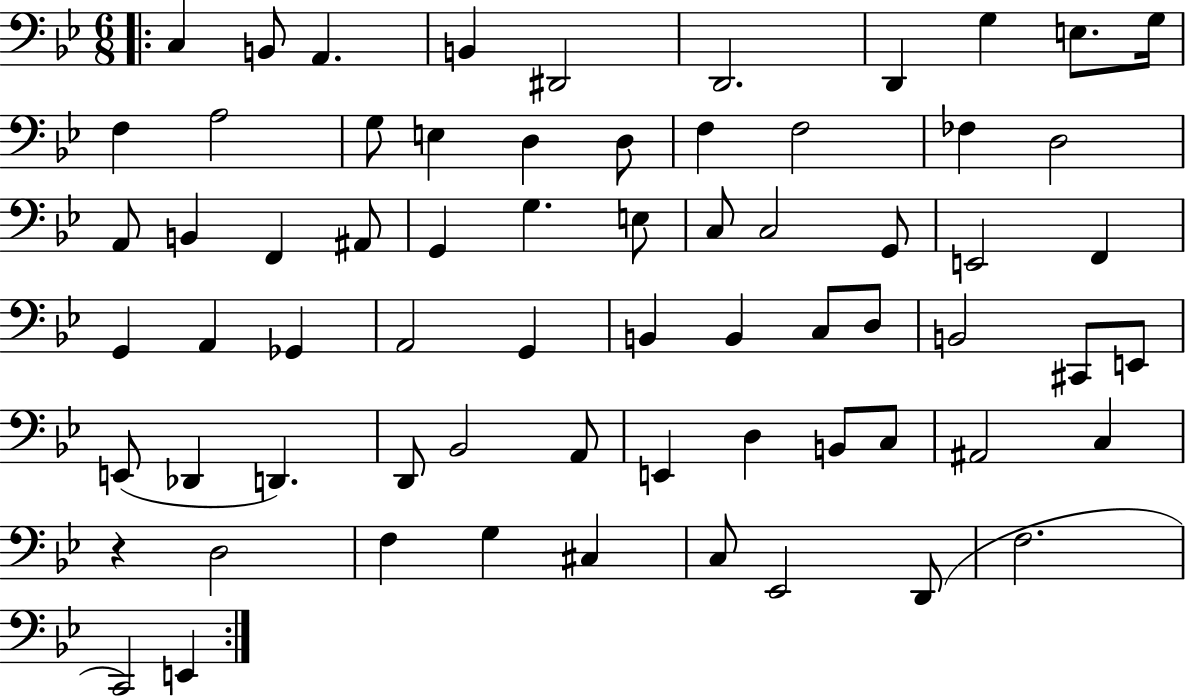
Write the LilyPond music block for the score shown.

{
  \clef bass
  \numericTimeSignature
  \time 6/8
  \key bes \major
  \repeat volta 2 { \bar ".|:" c4 b,8 a,4. | b,4 dis,2 | d,2. | d,4 g4 e8. g16 | \break f4 a2 | g8 e4 d4 d8 | f4 f2 | fes4 d2 | \break a,8 b,4 f,4 ais,8 | g,4 g4. e8 | c8 c2 g,8 | e,2 f,4 | \break g,4 a,4 ges,4 | a,2 g,4 | b,4 b,4 c8 d8 | b,2 cis,8 e,8 | \break e,8( des,4 d,4.) | d,8 bes,2 a,8 | e,4 d4 b,8 c8 | ais,2 c4 | \break r4 d2 | f4 g4 cis4 | c8 ees,2 d,8( | f2. | \break c,2) e,4 | }
}